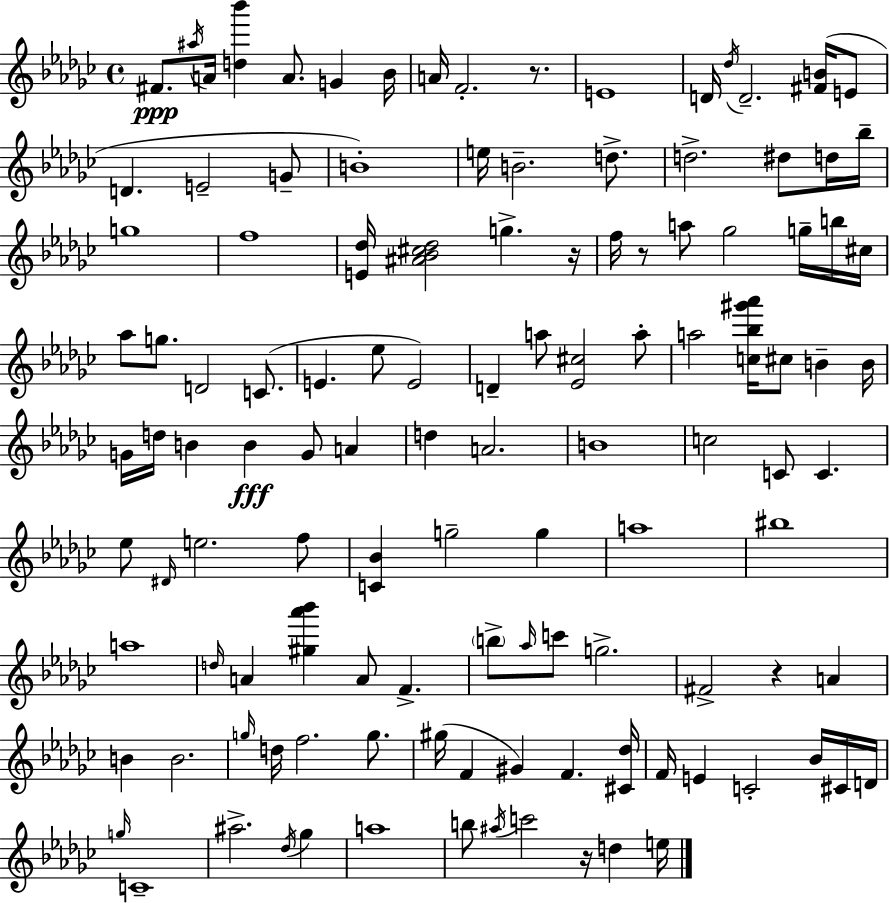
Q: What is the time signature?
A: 4/4